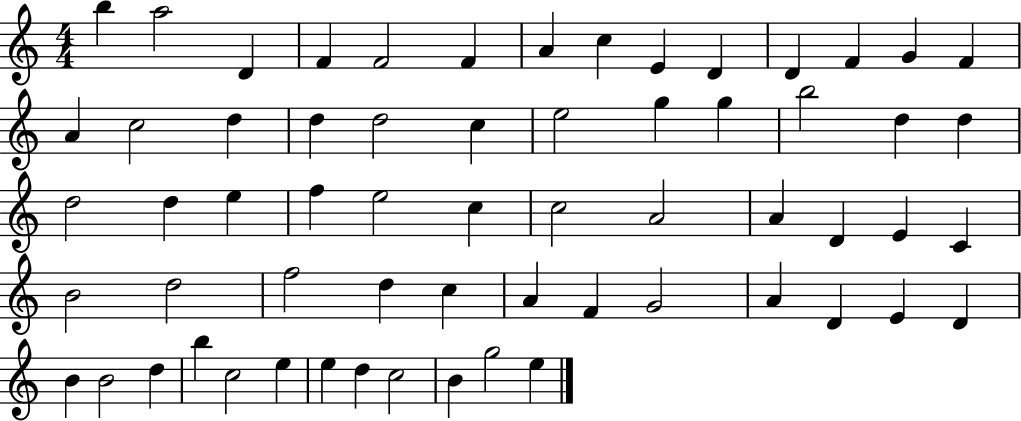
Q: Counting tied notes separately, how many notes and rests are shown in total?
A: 62